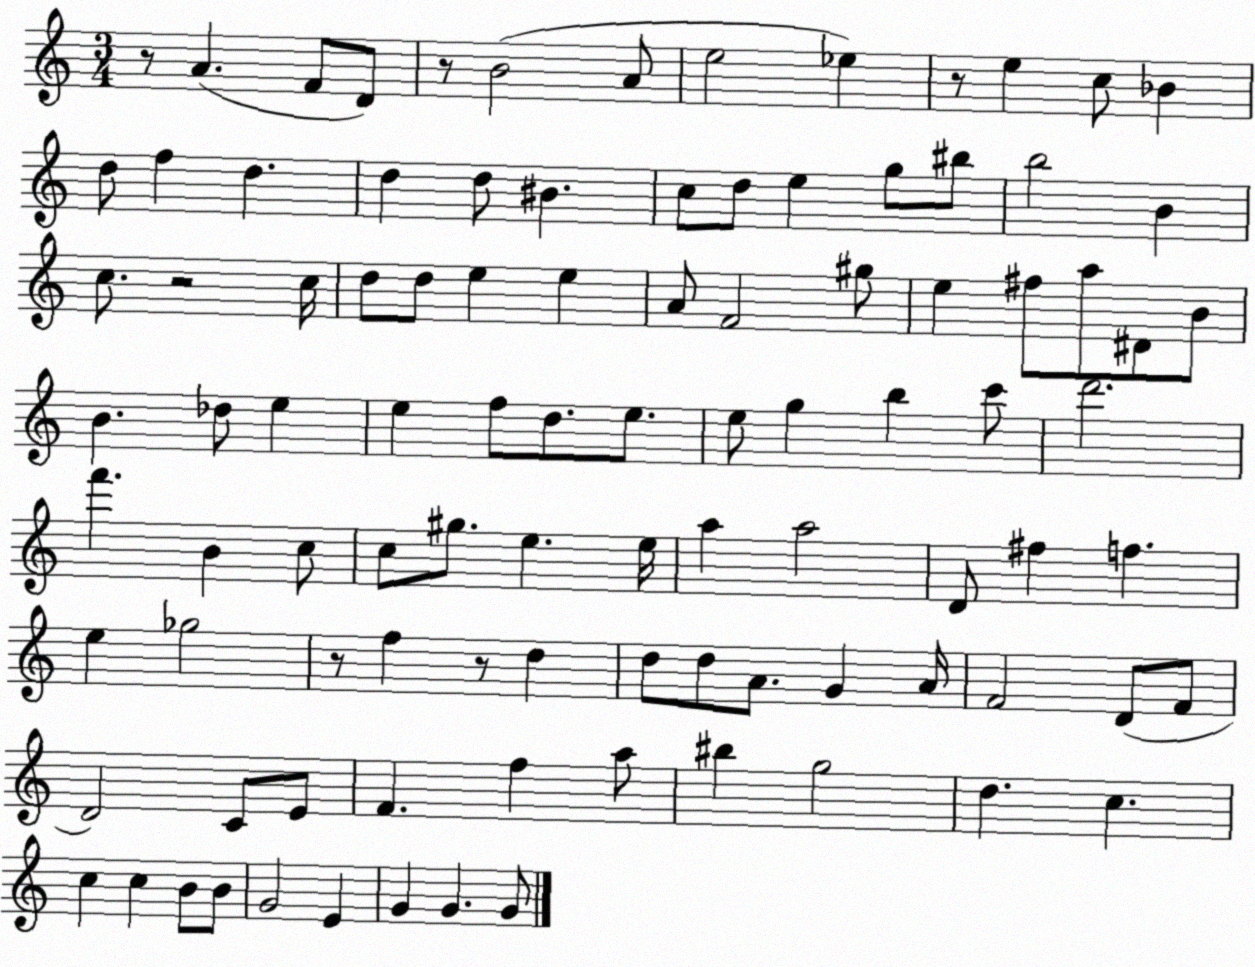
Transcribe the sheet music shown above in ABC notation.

X:1
T:
M:3/4
L:1/8
K:C
z (A3 F D) | z (B4 A | e4 _e2) | z e2 c _B2 |
d f2 d3 | d2 d ^B3 | c d e2 g ^b | b4 B2 |
c3/2 z4 c/2 | d d e2 e2 | A F4 ^g | e2 ^f a ^D B |
B3 _d e2 | e2 f d3/2 e3/2 | e g2 b2 c' | d'6 |
f'3 B2 c | c ^g3/2 e3 e/2 | a2 a4 | D ^f2 =f3 |
e2 _g4 | z f2 z d2 | d d A3/2 G2 A/2 | F4 (D F |
D4) C E | F3 f2 a | ^b2 g4 | d3 c3 |
c2 c2 B B | G4 E2 | G2 G3 G |]